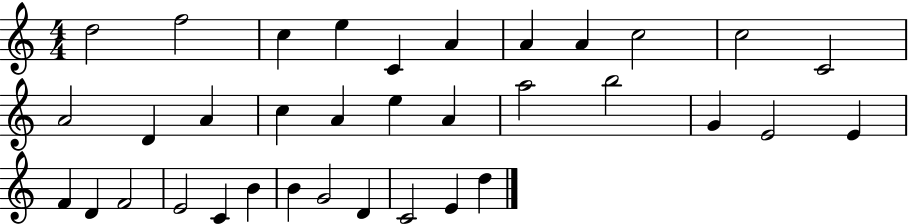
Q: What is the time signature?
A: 4/4